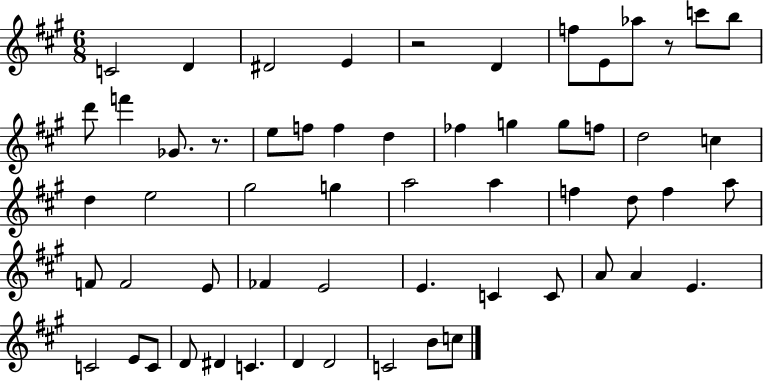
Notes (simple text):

C4/h D4/q D#4/h E4/q R/h D4/q F5/e E4/e Ab5/e R/e C6/e B5/e D6/e F6/q Gb4/e. R/e. E5/e F5/e F5/q D5/q Fb5/q G5/q G5/e F5/e D5/h C5/q D5/q E5/h G#5/h G5/q A5/h A5/q F5/q D5/e F5/q A5/e F4/e F4/h E4/e Fb4/q E4/h E4/q. C4/q C4/e A4/e A4/q E4/q. C4/h E4/e C4/e D4/e D#4/q C4/q. D4/q D4/h C4/h B4/e C5/e